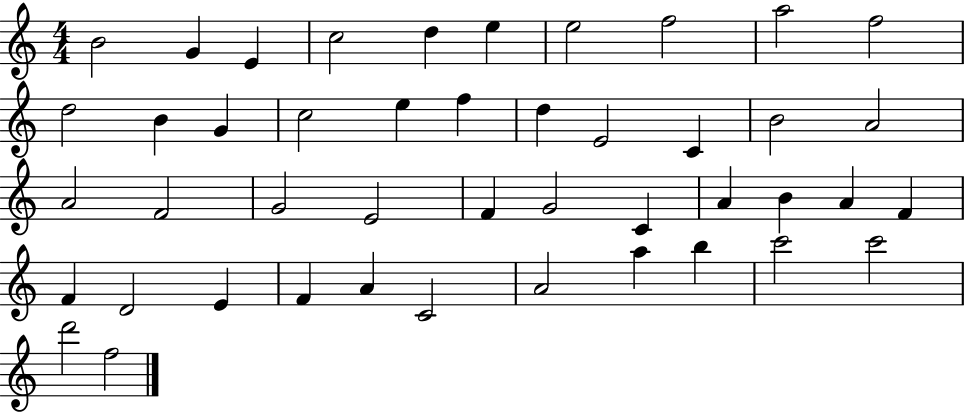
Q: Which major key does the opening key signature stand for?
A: C major